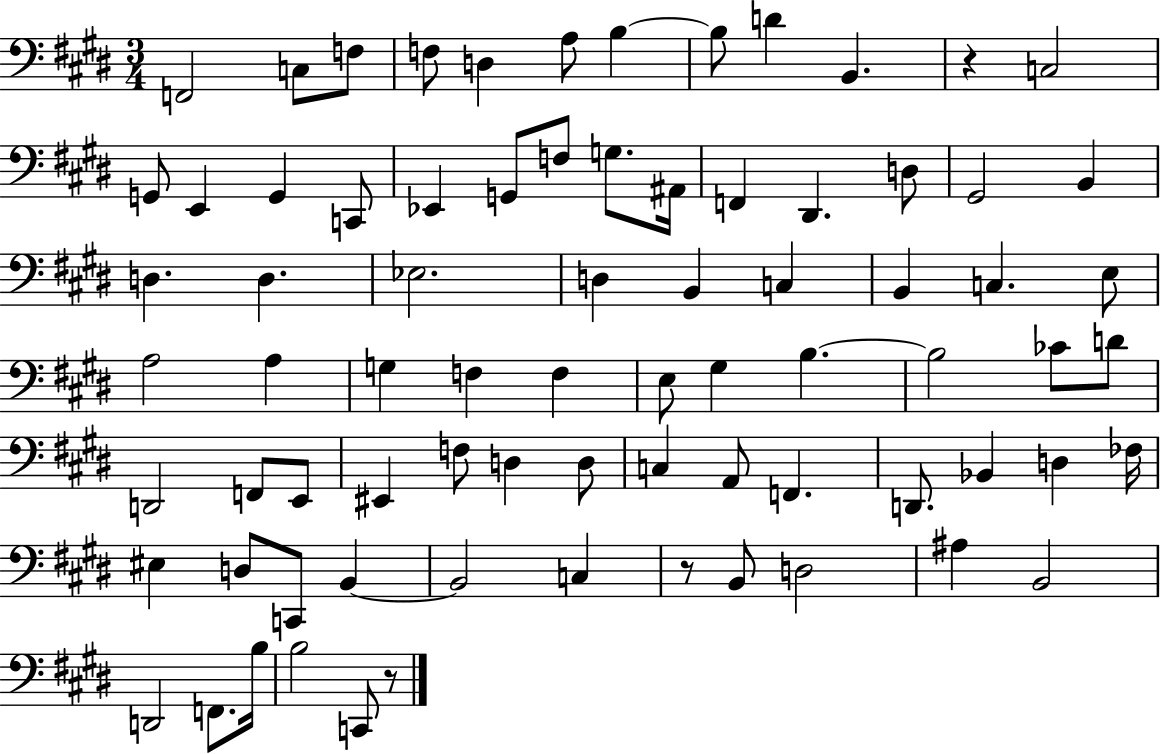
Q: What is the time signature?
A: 3/4